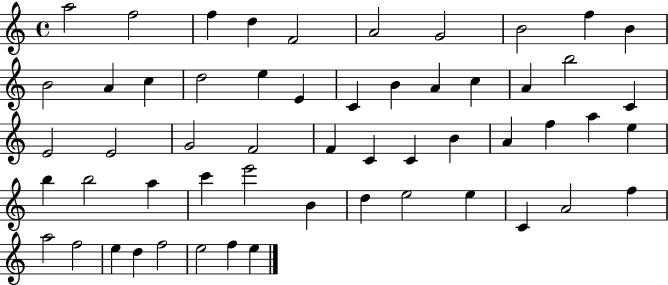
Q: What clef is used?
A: treble